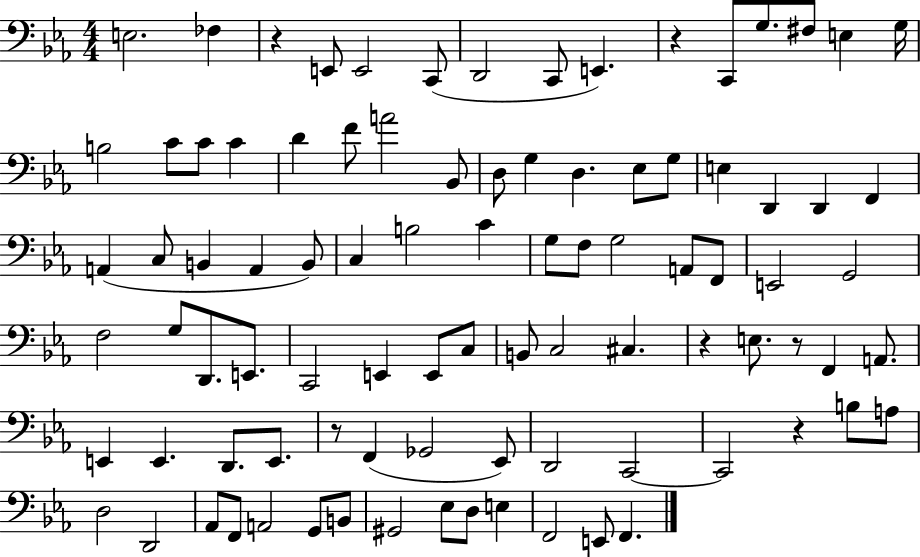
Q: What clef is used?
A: bass